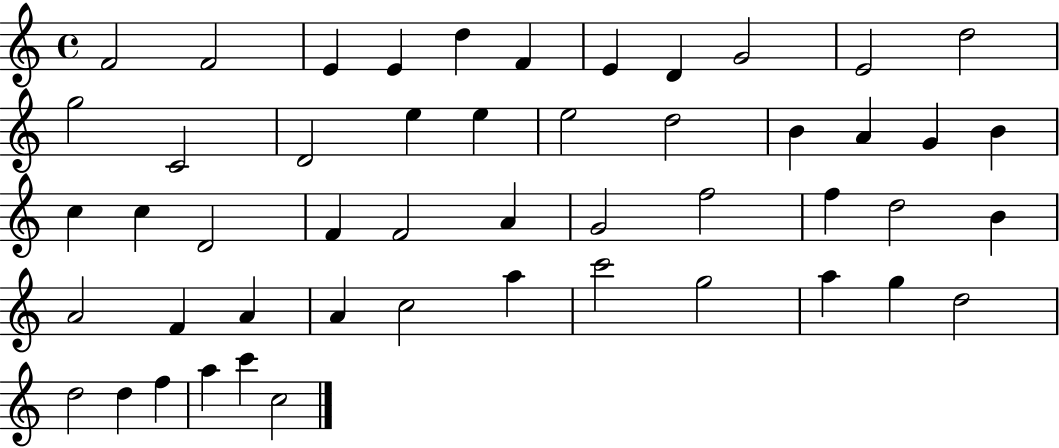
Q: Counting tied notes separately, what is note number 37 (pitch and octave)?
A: A4